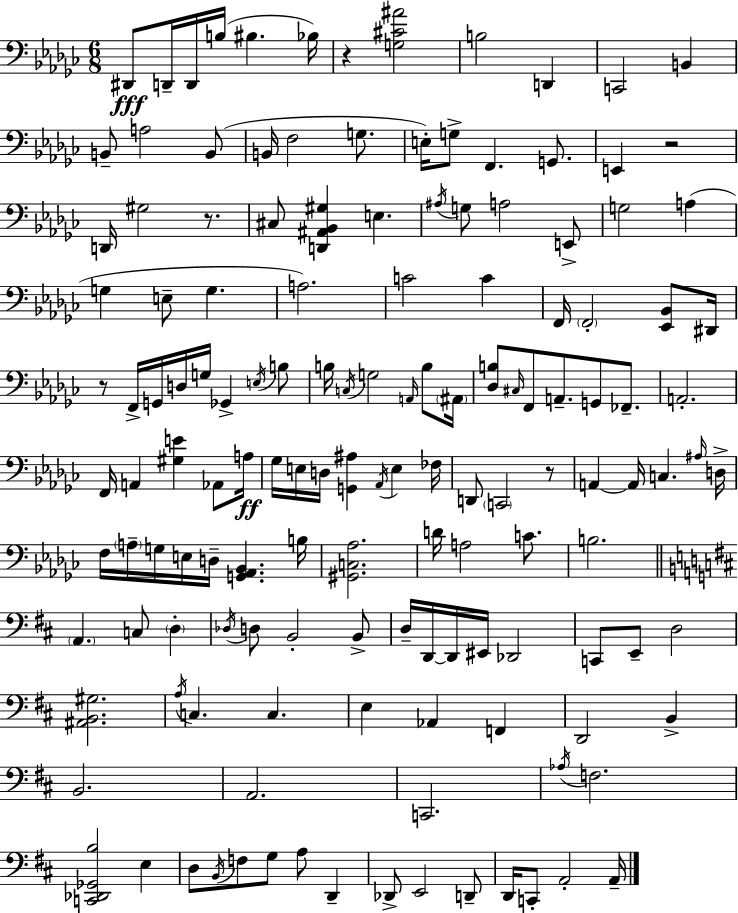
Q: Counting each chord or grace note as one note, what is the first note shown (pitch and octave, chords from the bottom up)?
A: D#2